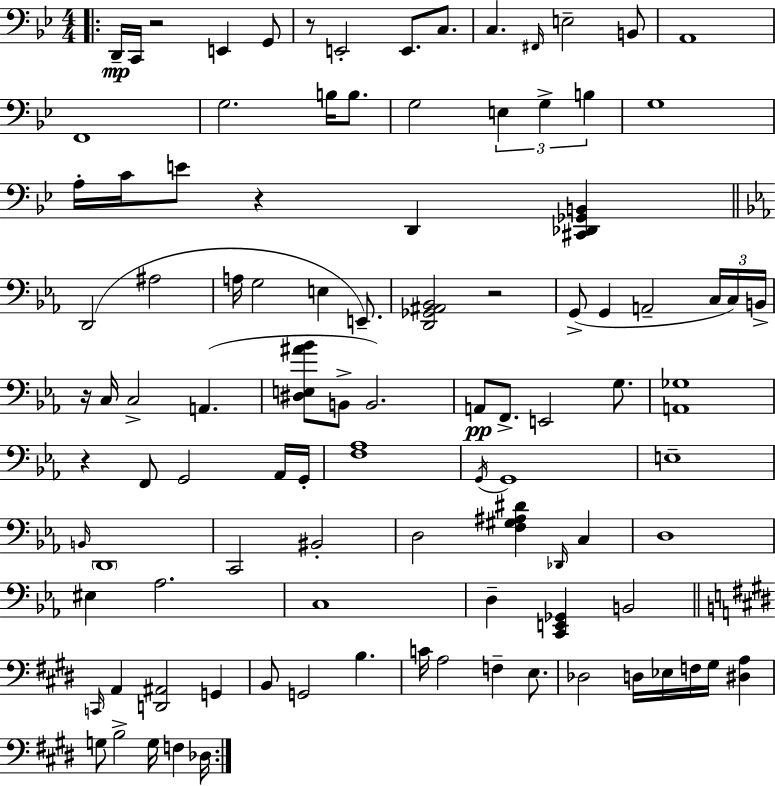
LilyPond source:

{
  \clef bass
  \numericTimeSignature
  \time 4/4
  \key bes \major
  \repeat volta 2 { \bar ".|:" d,16--\mp c,16 r2 e,4 g,8 | r8 e,2-. e,8. c8. | c4. \grace { fis,16 } e2-- b,8 | a,1 | \break f,1 | g2. b16 b8. | g2 \tuplet 3/2 { e4 g4-> b4 } | g1 | \break a16-. c'16 e'8 r4 d,4 <cis, des, ges, b,>4 | \bar "||" \break \key ees \major d,2( ais2 | a16 g2 e4 e,8.--) | <d, ges, ais, bes,>2 r2 | g,8->( g,4 a,2-- \tuplet 3/2 { c16 c16) b,16-> } | \break r16 c16 c2-> a,4.( | <dis e ais' bes'>8 b,8-> b,2.) | a,8\pp f,8.-> e,2 g8. | <a, ges>1 | \break r4 f,8 g,2 aes,16 g,16-. | <f aes>1 | \acciaccatura { g,16 } g,1 | e1-- | \break \grace { b,16 } \parenthesize d,1 | c,2 bis,2-. | d2 <f gis ais dis'>4 \grace { des,16 } c4 | d1 | \break eis4 aes2. | c1 | d4-- <c, e, ges,>4 b,2 | \bar "||" \break \key e \major \grace { c,16 } a,4 <d, ais,>2 g,4 | b,8 g,2 b4. | c'16 a2 f4-- e8. | des2 d16 ees16 f16 gis16 <dis a>4 | \break g8 b2-> g16 f4 des16 | }
}